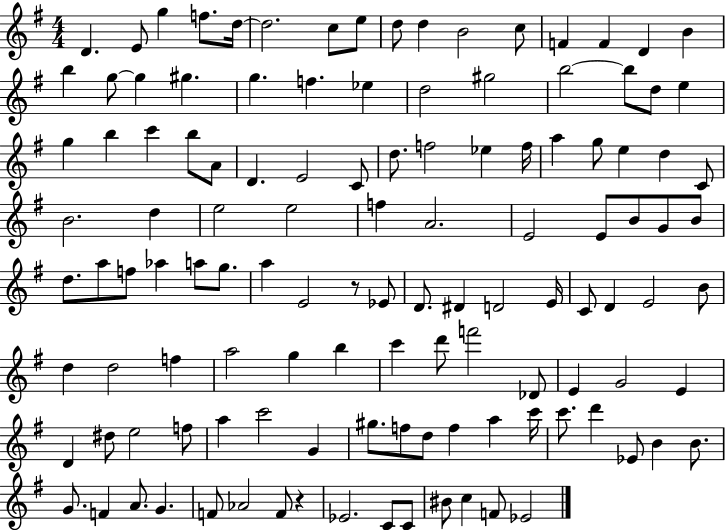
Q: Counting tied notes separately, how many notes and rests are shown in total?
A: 121